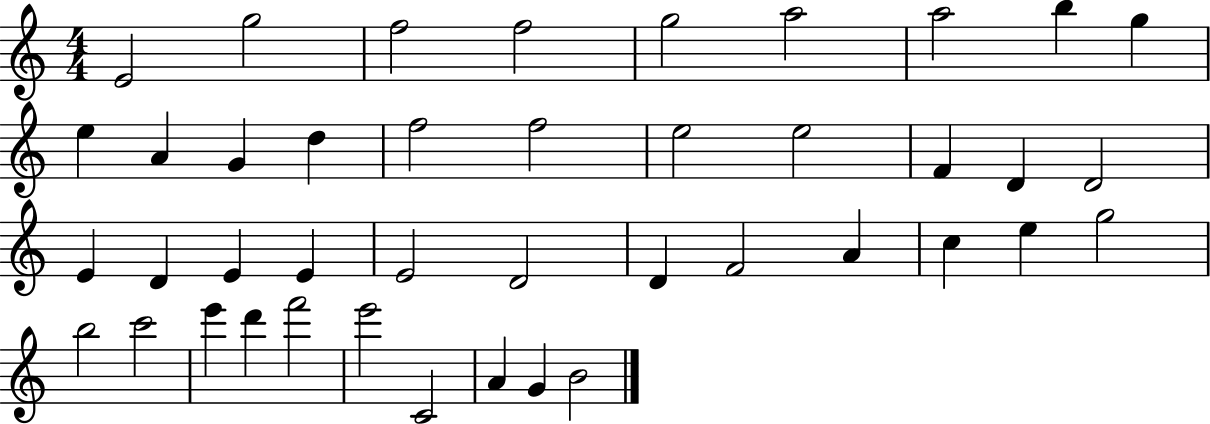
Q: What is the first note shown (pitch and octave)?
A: E4